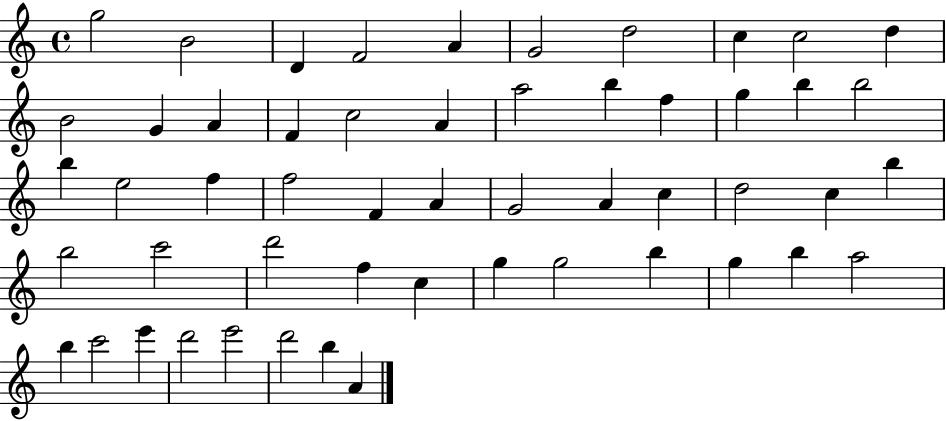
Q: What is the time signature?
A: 4/4